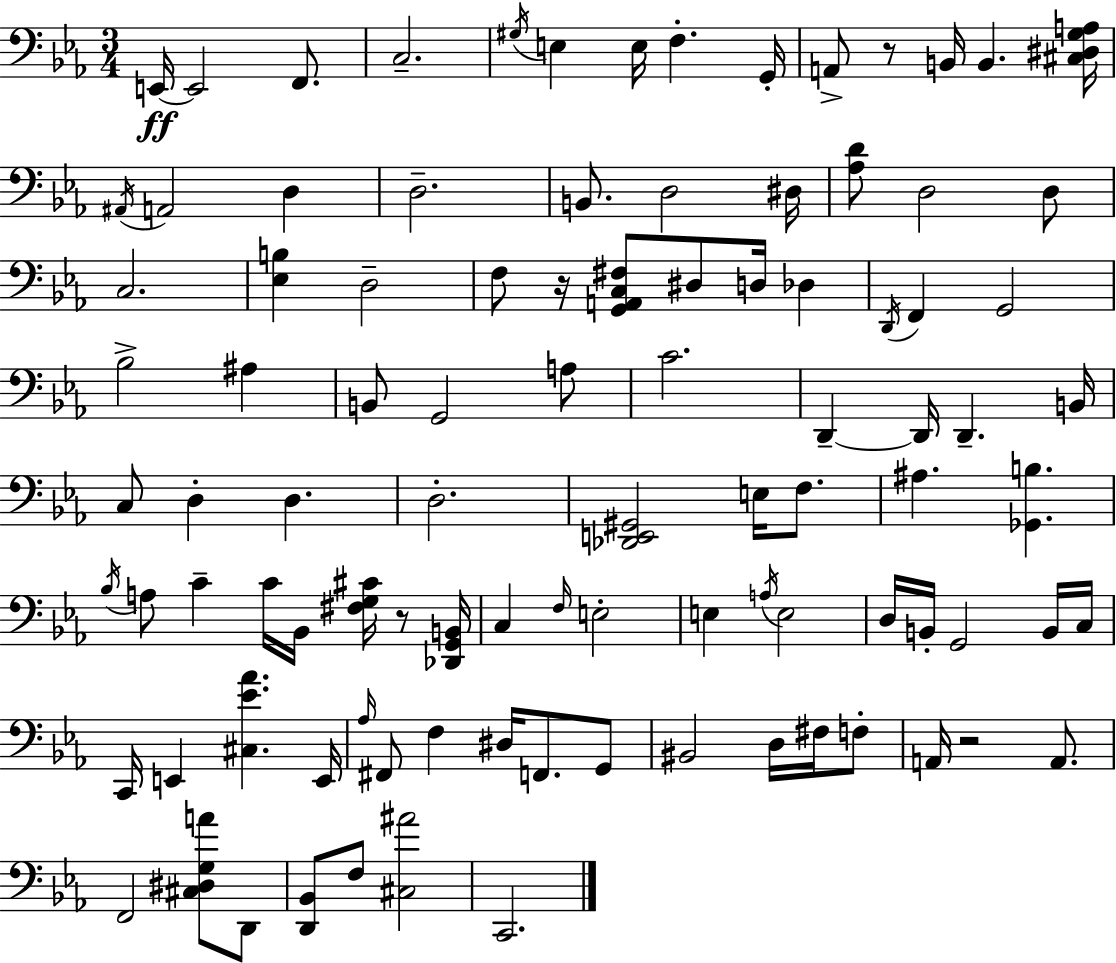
E2/s E2/h F2/e. C3/h. {G#3/s} E3/q E3/s F3/q. G2/s A2/e R/e B2/s B2/q. [C#3,D#3,G3,A3]/s {A#2/s} A2/h D3/q D3/h. B2/e. D3/h D#3/s [Ab3,D4]/e D3/h D3/e C3/h. [Eb3,B3]/q D3/h F3/e R/s [G2,A2,C3,F#3]/e D#3/e D3/s Db3/q {D2/s} F2/q G2/h Bb3/h A#3/q B2/e G2/h A3/e C4/h. D2/q D2/s D2/q. B2/s C3/e D3/q D3/q. D3/h. [Db2,E2,G#2]/h E3/s F3/e. A#3/q. [Gb2,B3]/q. {Bb3/s} A3/e C4/q C4/s Bb2/s [F#3,G3,C#4]/s R/e [Db2,G2,B2]/s C3/q {F3/s} E3/h E3/q {A3/s} E3/h D3/s B2/s G2/h B2/s C3/s C2/s E2/q [C#3,Eb4,Ab4]/q. E2/s {Ab3/s} F#2/e F3/q D#3/s F2/e. G2/e B#2/h D3/s F#3/s F3/e A2/s R/h A2/e. F2/h [C#3,D#3,G3,A4]/e D2/e [D2,Bb2]/e F3/e [C#3,A#4]/h C2/h.